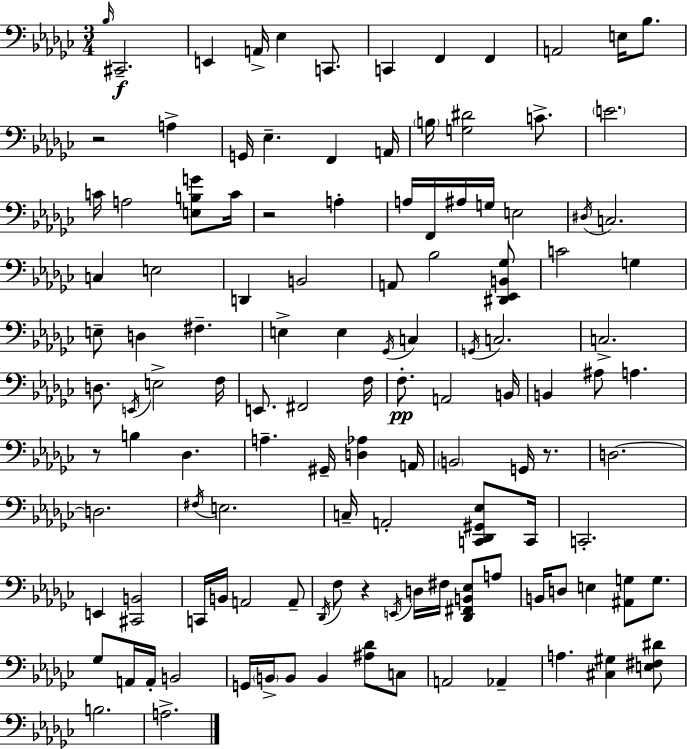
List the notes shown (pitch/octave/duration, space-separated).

{Bb3/s} C#2/h. E2/q A2/s Eb3/q C2/e. C2/q F2/q F2/q A2/h E3/s Bb3/e. R/h A3/q G2/s Eb3/q. F2/q A2/s B3/s [G3,D#4]/h C4/e. E4/h. C4/s A3/h [E3,B3,G4]/e C4/s R/h A3/q A3/s F2/s A#3/s G3/s E3/h {D#3/s} C3/h. C3/q E3/h D2/q B2/h A2/e Bb3/h [D#2,Eb2,B2,Gb3]/e C4/h G3/q E3/e D3/q F#3/q. E3/q E3/q {Gb2/s} C3/q {G2/s} C3/h. C3/h. D3/e. {E2/s} E3/h F3/s E2/e. F#2/h F3/s F3/e. A2/h B2/s B2/q A#3/e A3/q. R/e B3/q Db3/q. A3/q. G#2/s [D3,Ab3]/q A2/s B2/h G2/s R/e. D3/h. D3/h. {F#3/s} E3/h. C3/s A2/h [C2,Db2,G#2,Eb3]/e C2/s C2/h. E2/q [C#2,B2]/h C2/s B2/s A2/h A2/e {Db2/s} F3/e R/q {E2/s} D3/s F#3/s [Db2,F#2,B2,Eb3]/e A3/e B2/s D3/e E3/q [A#2,G3]/e G3/e. Gb3/e A2/s A2/s B2/h G2/s B2/s B2/e B2/q [A#3,Db4]/e C3/e A2/h Ab2/q A3/q. [C#3,G#3]/q [E3,F#3,D#4]/e B3/h. A3/h.